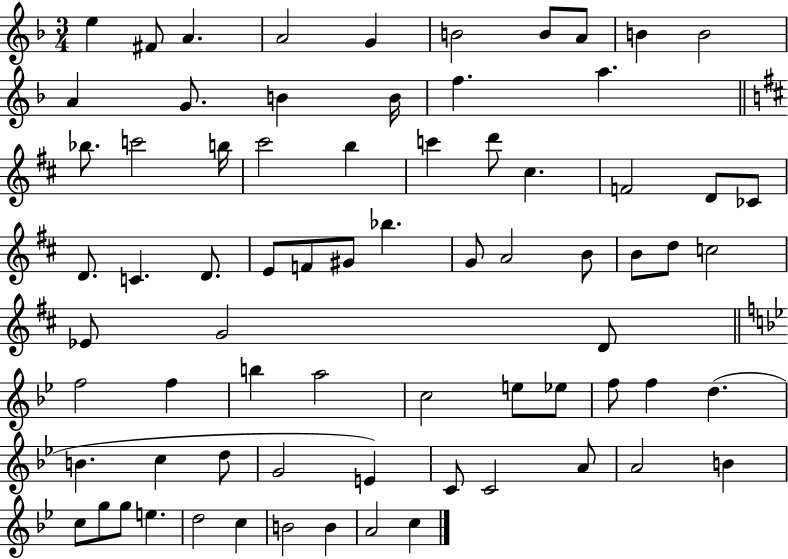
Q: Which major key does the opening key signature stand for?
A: F major